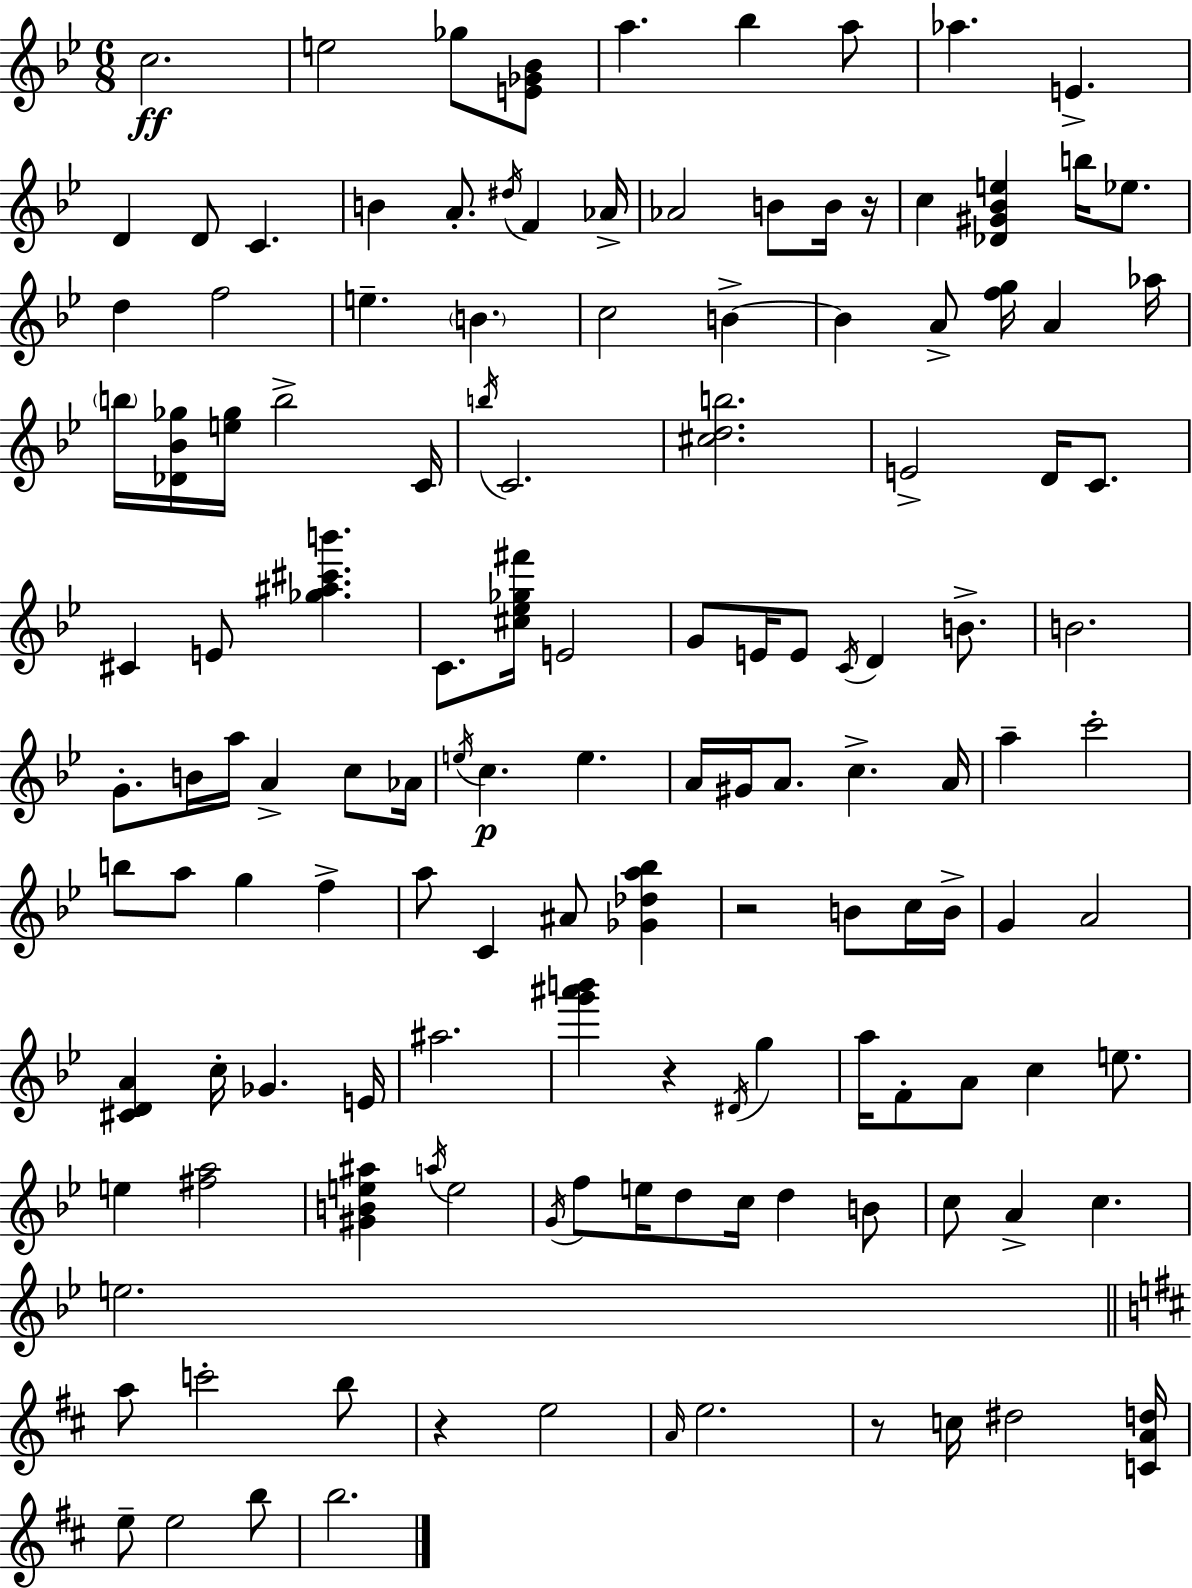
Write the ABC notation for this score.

X:1
T:
M:6/8
L:1/8
K:Bb
!ff!c6 | =e4 _g [=E_GB] | a3 b2 a | _a3 !accent!=E3 |
D2 D C3 | =B2 .A3/2 {/^d/2} F2 !accent!_A/2 | _A4 =B =B/2 z/2 | c2 [_D^GB=e]2 =b/2 _e3/2 |
d2 f4 | !tenuto!=e3 =B3 | c4 !accent!=B2- | =B2 !accent!A [fg]/2 A2 _a/2 |
=b/2 [_D_B_g]/2 [=e_g]/2 !accent!=b4 C/2 | {/=b/2} C6 | [^cd=b]6 | !accent!=E4 D/2 C3/2 |
^C2 =E [_g^a^c'=b']3 | C3/2 [^ce_g^f']/2 =E4 | G =E/2 =E {/C/2} D2 !accent!=B3/2 | =B6 |
.G3/2 =B/2 a/2 !accent!A2 c _A/2 | {/=e/2} !p!c3 =e3 | A/2 ^G/2 A3/2 !accent!c3 A/2 | !tenuto!a2 .c'4 |
=b a g2 !accent!f2 | a C2 ^A [_G_d=ab]2 | z4 =B c/2 !accent!=B/2 | G2 A4 |
[^CDA]2 .=c/2 _G3 =E/2 | ^a6 | [g'^a'=b']2 z2 {/^D/2} g2 | a/2 .F A c2 =e3/2 |
=e2 [^fa]4 | [^G=B=e^a]2 {/=a/2} =e4 | {/G/2} f =e/2 d c/2 d2 =B | c !accent!A2 c3 |
=e6 ||
K:D
a .=c'4 b | z2 e4 | {A/2} e6 | z =c/2 ^d4 [=CA=d]/2 |
!tenuto!e e4 b | b6 |]